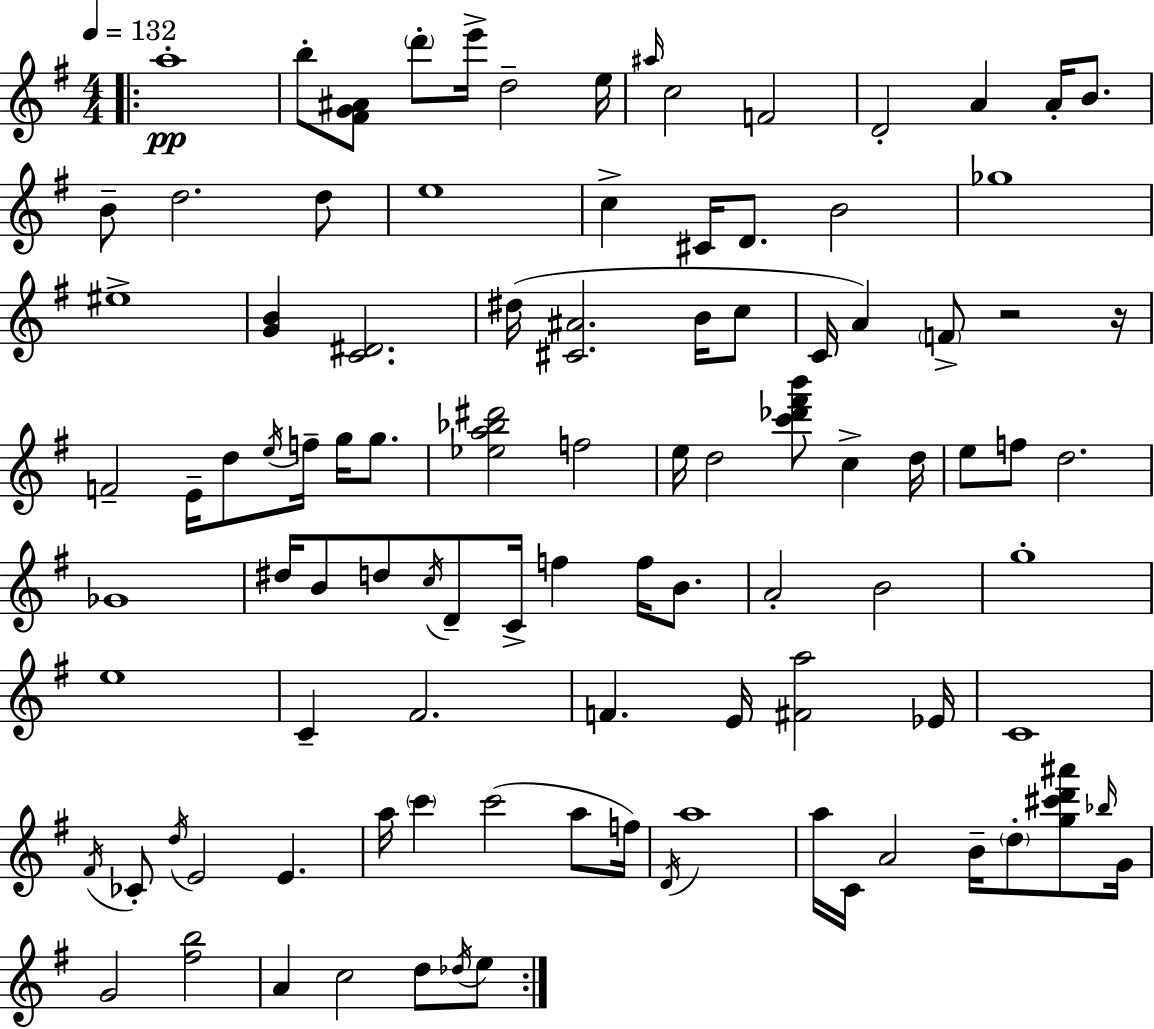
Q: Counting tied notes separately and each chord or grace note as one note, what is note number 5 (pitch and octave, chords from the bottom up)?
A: E6